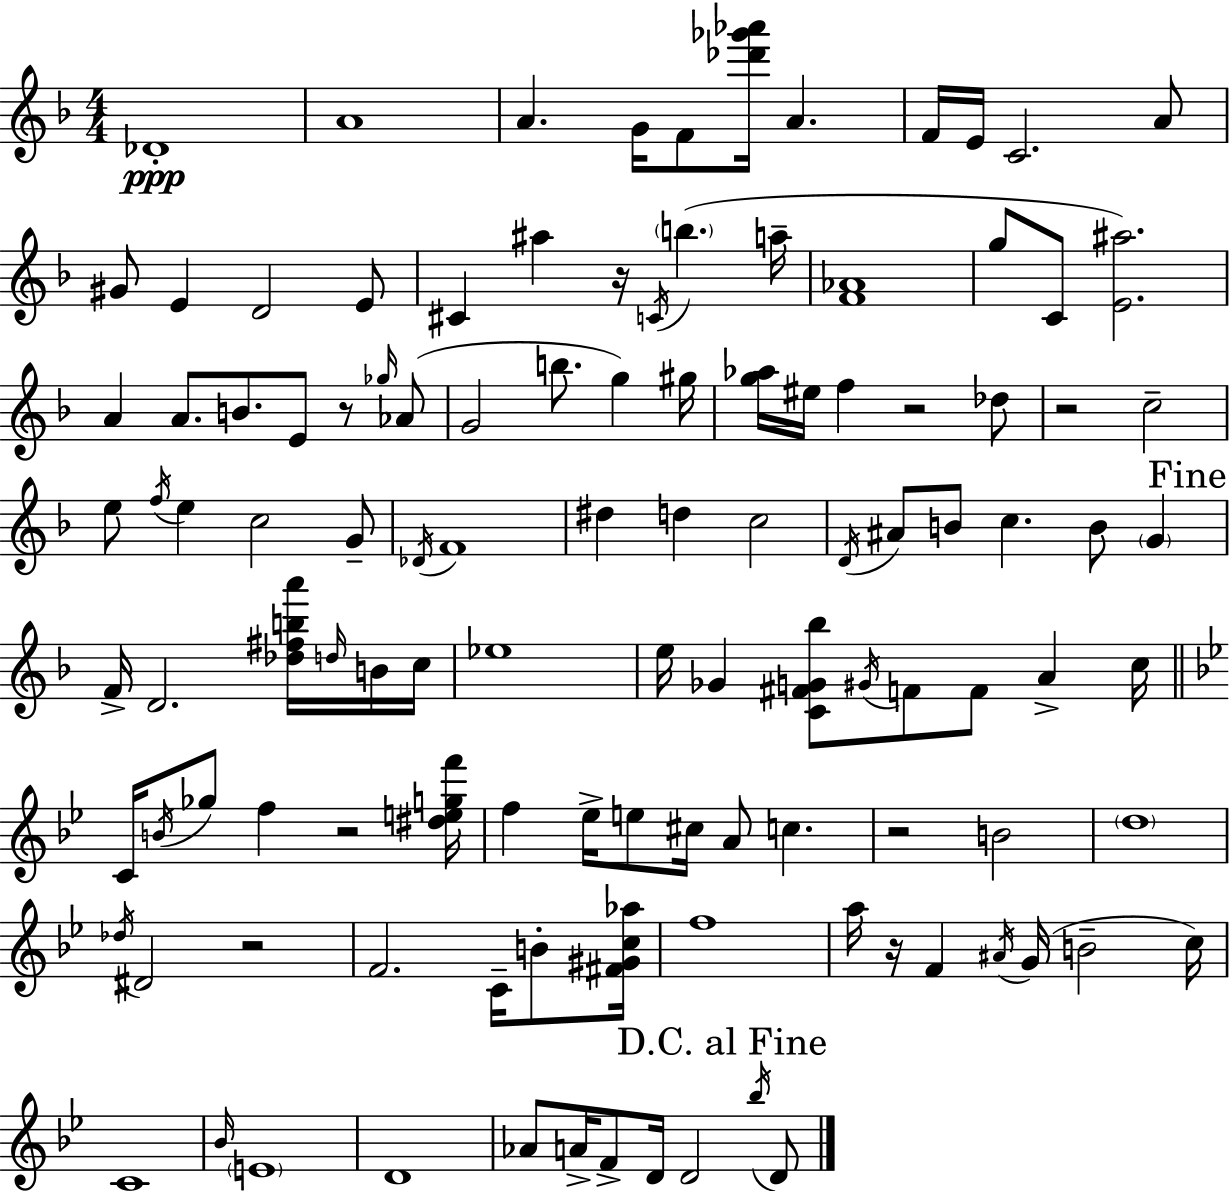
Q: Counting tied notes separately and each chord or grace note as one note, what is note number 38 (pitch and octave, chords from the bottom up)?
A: Db5